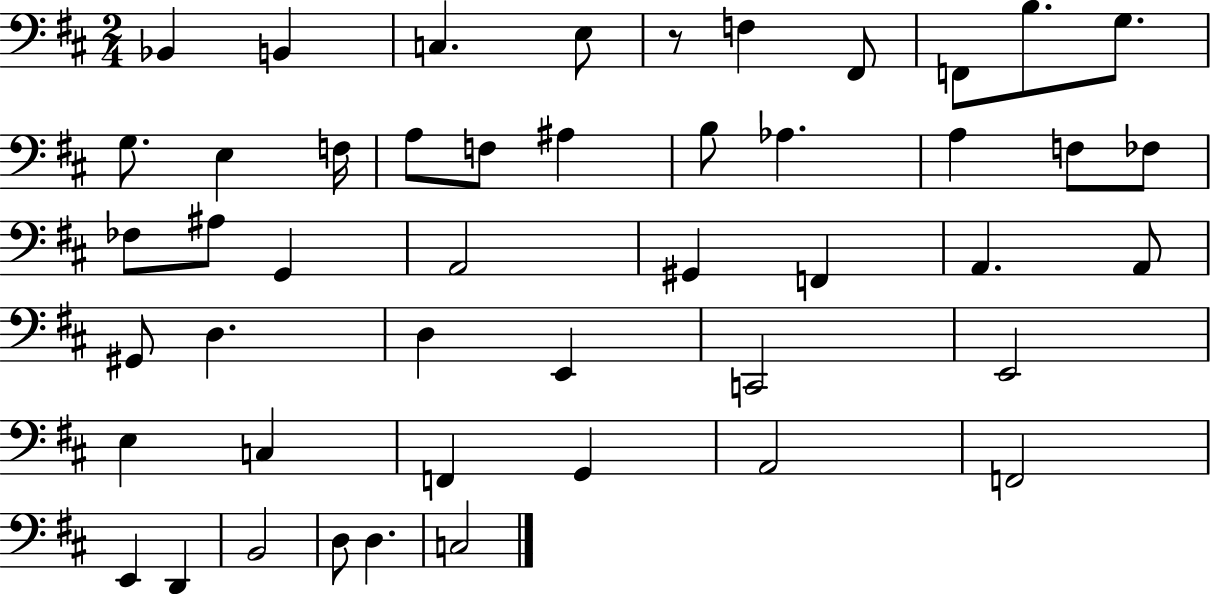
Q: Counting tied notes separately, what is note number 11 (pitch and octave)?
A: E3